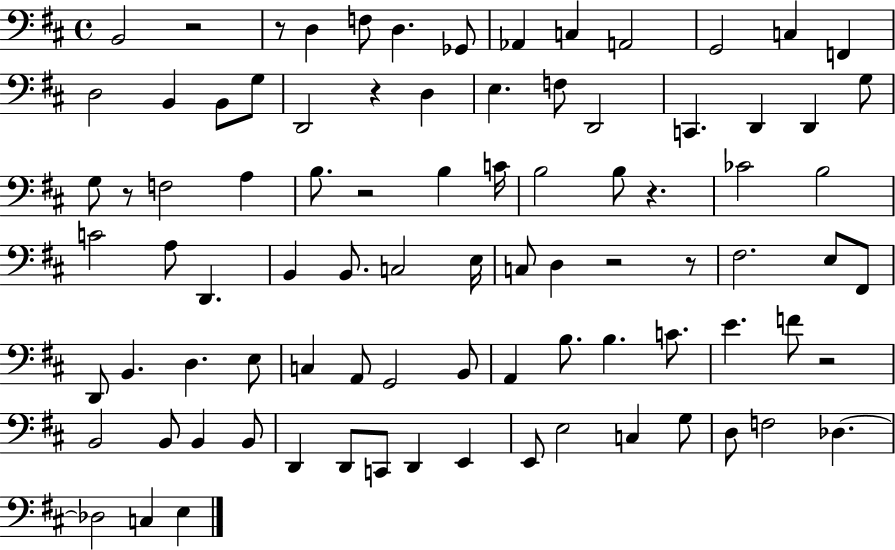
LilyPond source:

{
  \clef bass
  \time 4/4
  \defaultTimeSignature
  \key d \major
  b,2 r2 | r8 d4 f8 d4. ges,8 | aes,4 c4 a,2 | g,2 c4 f,4 | \break d2 b,4 b,8 g8 | d,2 r4 d4 | e4. f8 d,2 | c,4. d,4 d,4 g8 | \break g8 r8 f2 a4 | b8. r2 b4 c'16 | b2 b8 r4. | ces'2 b2 | \break c'2 a8 d,4. | b,4 b,8. c2 e16 | c8 d4 r2 r8 | fis2. e8 fis,8 | \break d,8 b,4. d4. e8 | c4 a,8 g,2 b,8 | a,4 b8. b4. c'8. | e'4. f'8 r2 | \break b,2 b,8 b,4 b,8 | d,4 d,8 c,8 d,4 e,4 | e,8 e2 c4 g8 | d8 f2 des4.~ | \break des2 c4 e4 | \bar "|."
}